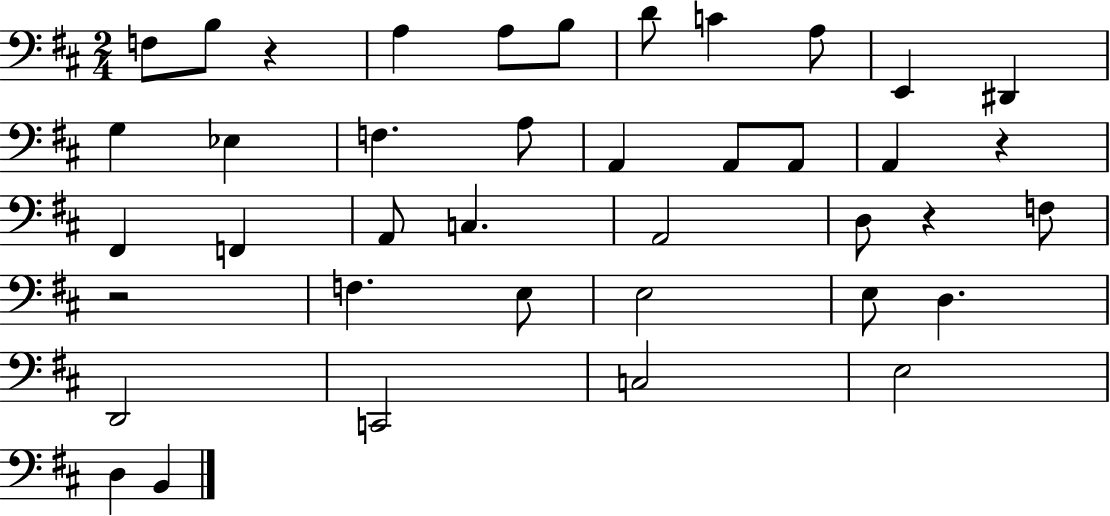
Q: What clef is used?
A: bass